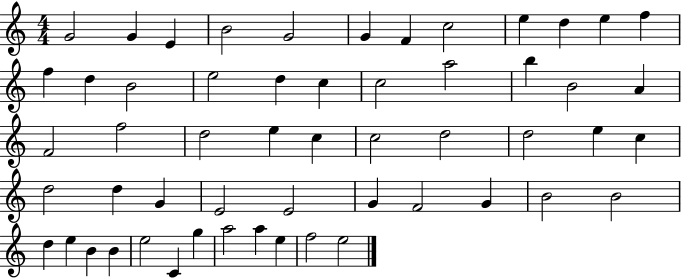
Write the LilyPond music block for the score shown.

{
  \clef treble
  \numericTimeSignature
  \time 4/4
  \key c \major
  g'2 g'4 e'4 | b'2 g'2 | g'4 f'4 c''2 | e''4 d''4 e''4 f''4 | \break f''4 d''4 b'2 | e''2 d''4 c''4 | c''2 a''2 | b''4 b'2 a'4 | \break f'2 f''2 | d''2 e''4 c''4 | c''2 d''2 | d''2 e''4 c''4 | \break d''2 d''4 g'4 | e'2 e'2 | g'4 f'2 g'4 | b'2 b'2 | \break d''4 e''4 b'4 b'4 | e''2 c'4 g''4 | a''2 a''4 e''4 | f''2 e''2 | \break \bar "|."
}